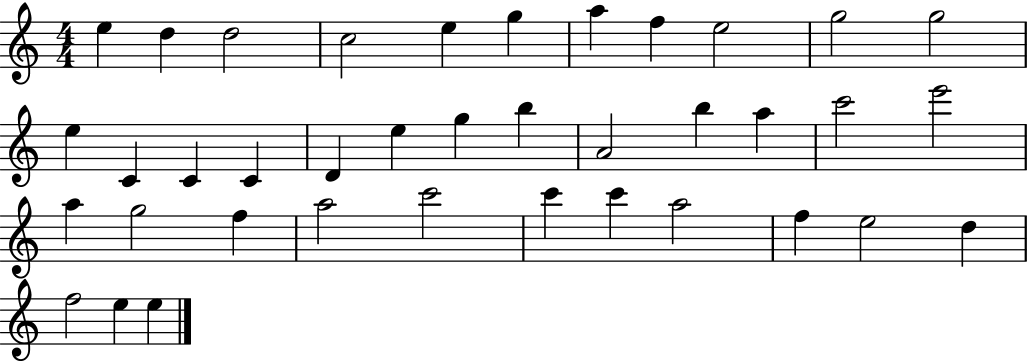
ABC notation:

X:1
T:
M:4/4
L:1/8
K:C
e2 d2 d4 | c4 e2 g2 | a2 f2 e4 | g4 g4 |
e2 C2 C2 C2 | D2 e2 g2 b2 | A4 b2 a2 | c'4 e'4 |
a2 g4 f2 | a4 c'4 | c'2 c'2 a4 | f2 e4 d2 |
f4 e2 e2 |]